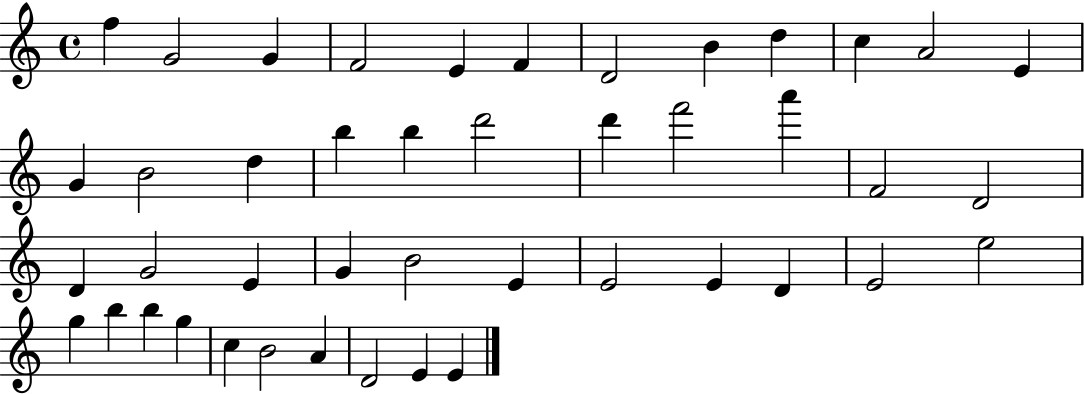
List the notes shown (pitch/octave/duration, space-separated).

F5/q G4/h G4/q F4/h E4/q F4/q D4/h B4/q D5/q C5/q A4/h E4/q G4/q B4/h D5/q B5/q B5/q D6/h D6/q F6/h A6/q F4/h D4/h D4/q G4/h E4/q G4/q B4/h E4/q E4/h E4/q D4/q E4/h E5/h G5/q B5/q B5/q G5/q C5/q B4/h A4/q D4/h E4/q E4/q